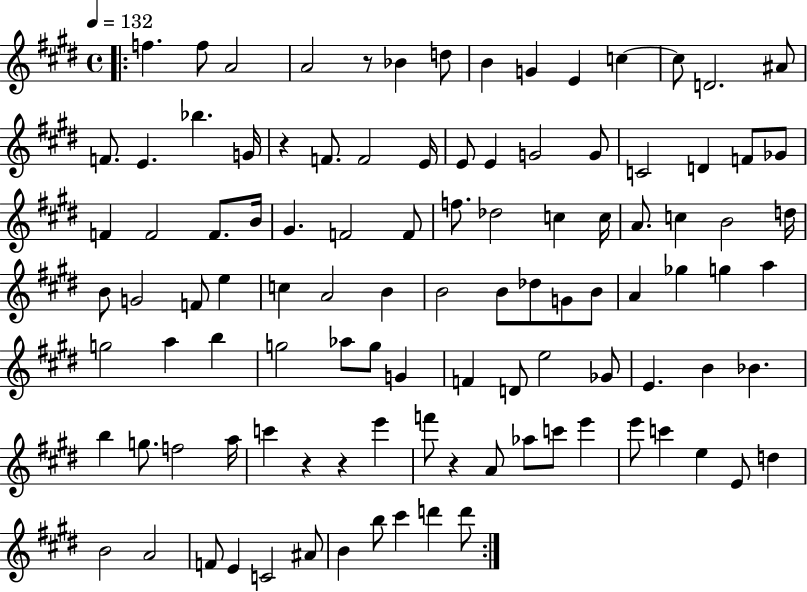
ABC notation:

X:1
T:
M:C
L:1/8
Q:1/4=132
K:E
|: =f3 =f A4 | A4 z _B2 =d | B2 =G2 E2 =c2- | =c =D6 ^A |
=F3/2 E3 _b3 =G/2 | z2 =F3/2 =F4 E/2 | E E2 =G4 =G | =C4 =D2 =F _G |
=F2 =F4 =F3/2 B/2 | G3 =F4 =F | =f3/2 _d4 =c2 =c/2 | A3/2 =c2 B4 =d/2 |
B =G4 =F e2 | =c2 A4 B2 | B4 B _d =G B | A2 _g2 =g2 a2 |
=g4 a2 b2 | =g4 _a =g =G2 | =F2 =D e4 _G | E3 B2 _B3 |
b2 =g3/2 =f4 a/2 | =c'2 z2 z2 e'2 | =f' z2 A _a =c' e'2 | e' =c'2 e2 E =d2 |
B4 A4 | =F E2 =C4 ^A | B2 b c'2 =d'2 =d' :|